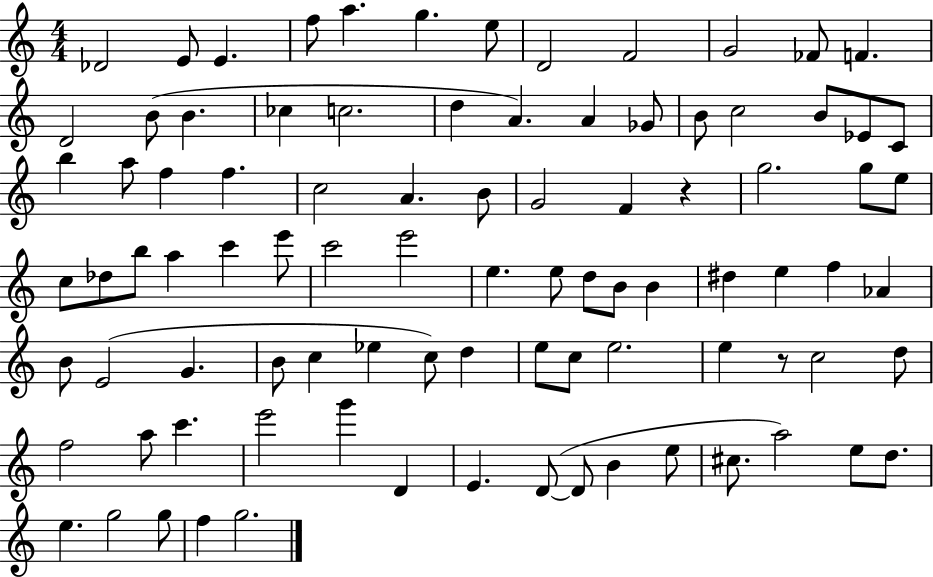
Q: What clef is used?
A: treble